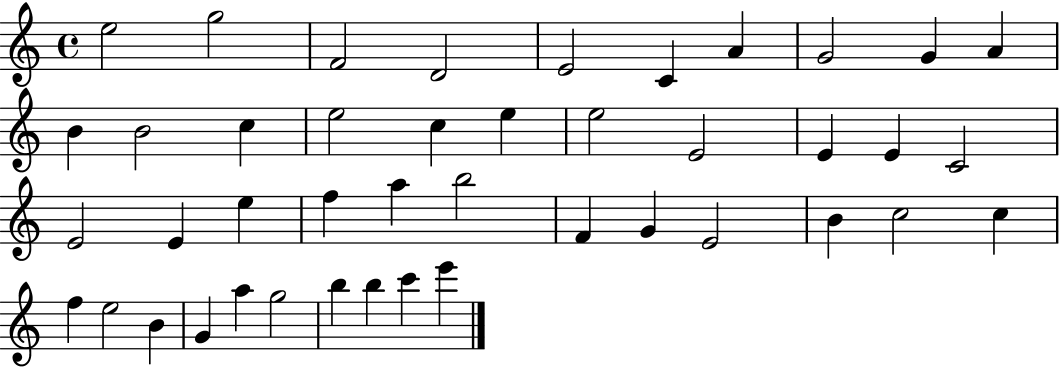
E5/h G5/h F4/h D4/h E4/h C4/q A4/q G4/h G4/q A4/q B4/q B4/h C5/q E5/h C5/q E5/q E5/h E4/h E4/q E4/q C4/h E4/h E4/q E5/q F5/q A5/q B5/h F4/q G4/q E4/h B4/q C5/h C5/q F5/q E5/h B4/q G4/q A5/q G5/h B5/q B5/q C6/q E6/q